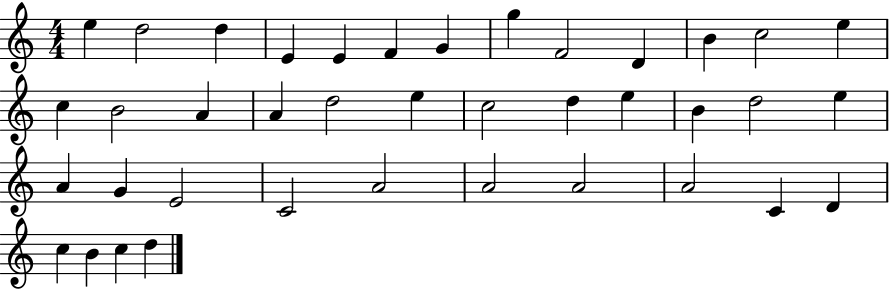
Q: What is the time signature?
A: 4/4